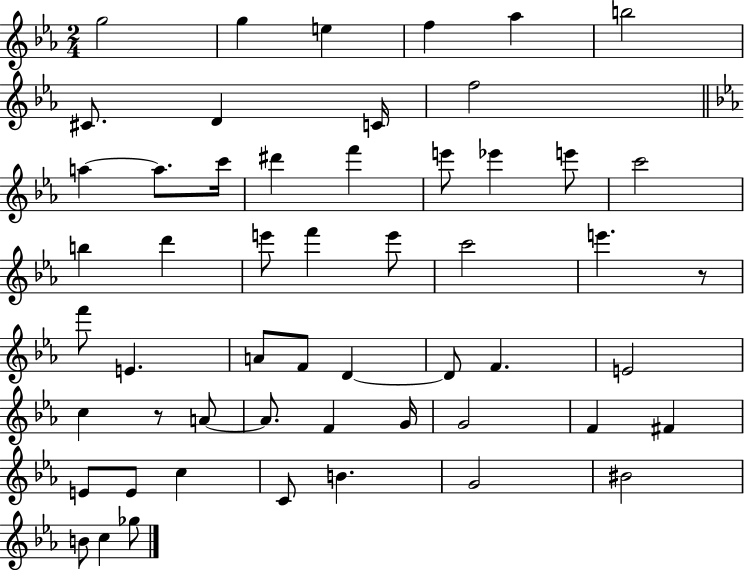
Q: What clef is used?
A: treble